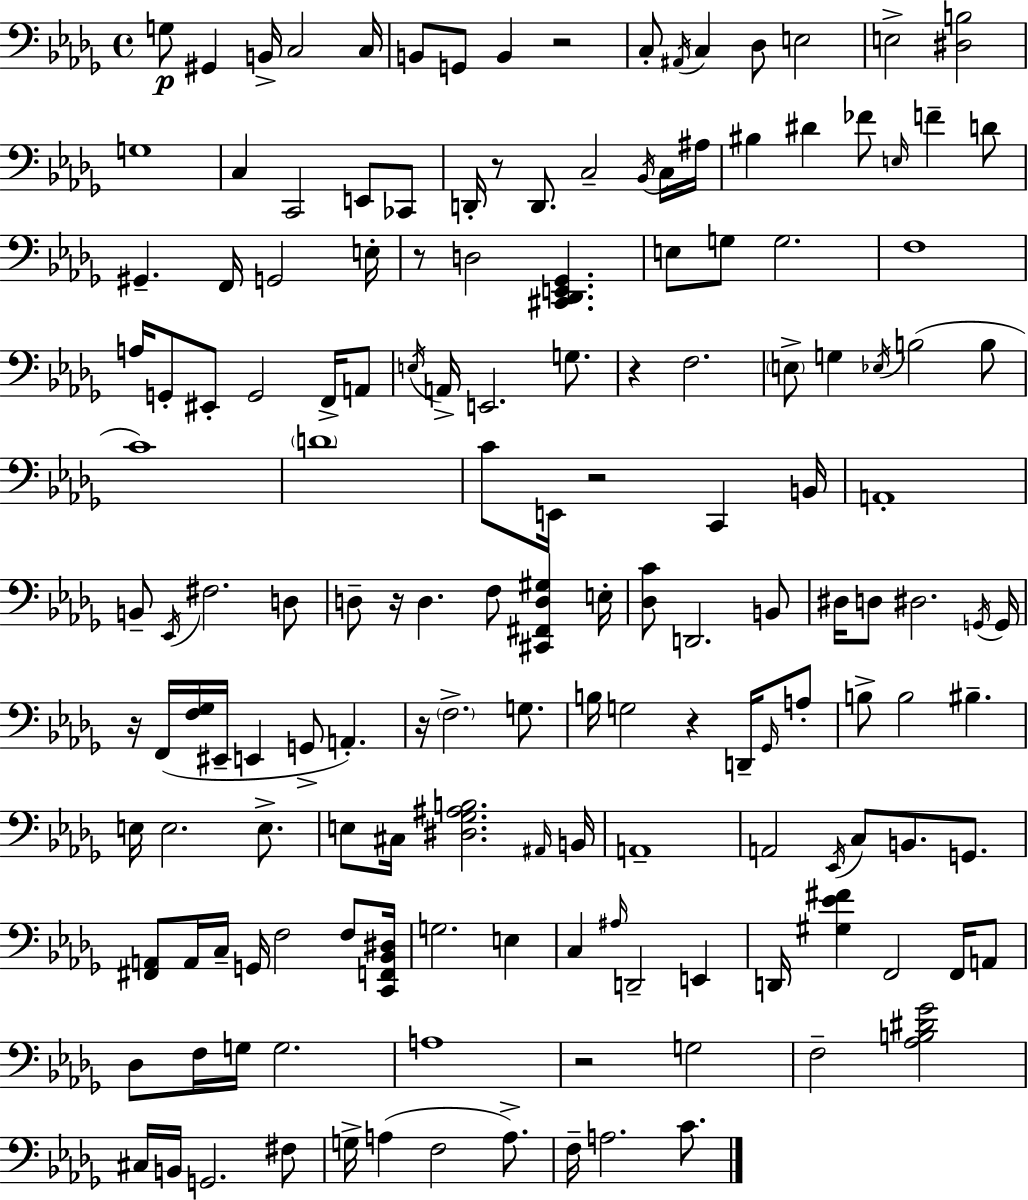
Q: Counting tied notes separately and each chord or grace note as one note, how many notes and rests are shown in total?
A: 159